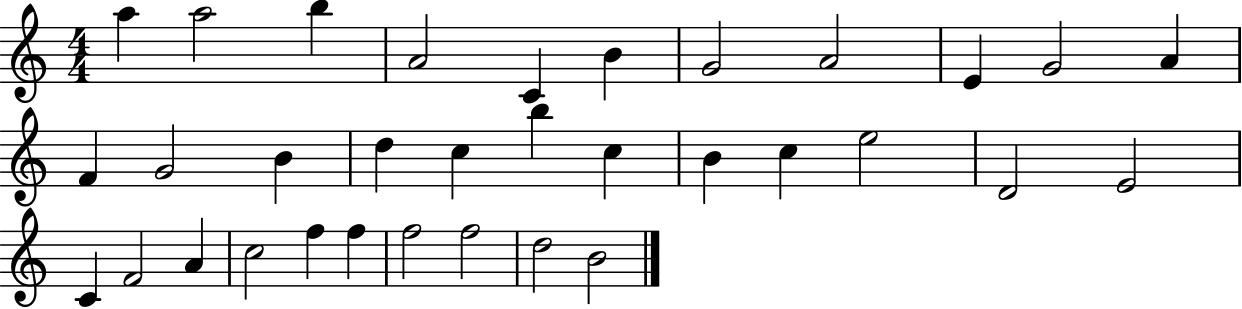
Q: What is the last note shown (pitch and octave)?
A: B4